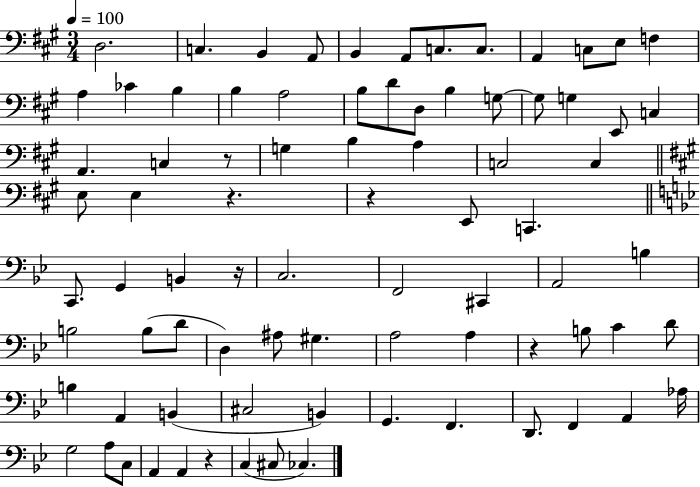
D3/h. C3/q. B2/q A2/e B2/q A2/e C3/e. C3/e. A2/q C3/e E3/e F3/q A3/q Cb4/q B3/q B3/q A3/h B3/e D4/e D3/e B3/q G3/e G3/e G3/q E2/e C3/q A2/q. C3/q R/e G3/q B3/q A3/q C3/h C3/q E3/e E3/q R/q. R/q E2/e C2/q. C2/e. G2/q B2/q R/s C3/h. F2/h C#2/q A2/h B3/q B3/h B3/e D4/e D3/q A#3/e G#3/q. A3/h A3/q R/q B3/e C4/q D4/e B3/q A2/q B2/q C#3/h B2/q G2/q. F2/q. D2/e. F2/q A2/q Ab3/s G3/h A3/e C3/e A2/q A2/q R/q C3/q C#3/e Cb3/q.